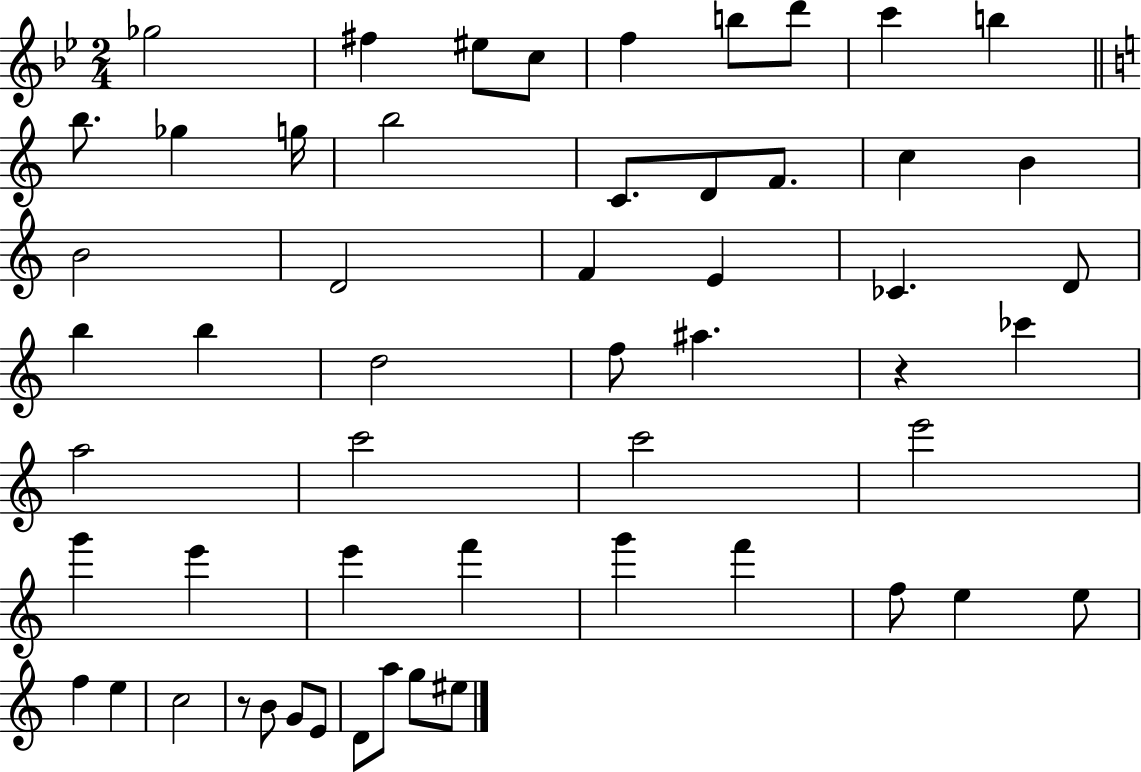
Gb5/h F#5/q E#5/e C5/e F5/q B5/e D6/e C6/q B5/q B5/e. Gb5/q G5/s B5/h C4/e. D4/e F4/e. C5/q B4/q B4/h D4/h F4/q E4/q Cb4/q. D4/e B5/q B5/q D5/h F5/e A#5/q. R/q Cb6/q A5/h C6/h C6/h E6/h G6/q E6/q E6/q F6/q G6/q F6/q F5/e E5/q E5/e F5/q E5/q C5/h R/e B4/e G4/e E4/e D4/e A5/e G5/e E#5/e